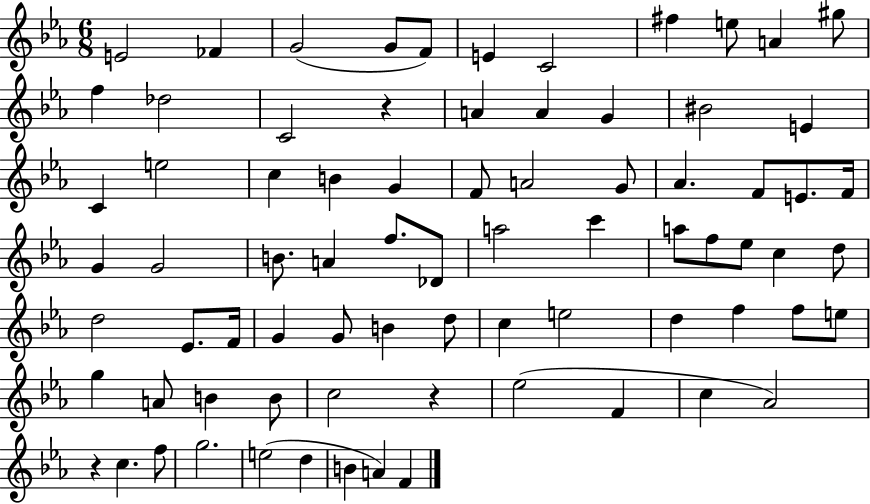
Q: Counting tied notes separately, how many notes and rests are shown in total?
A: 77